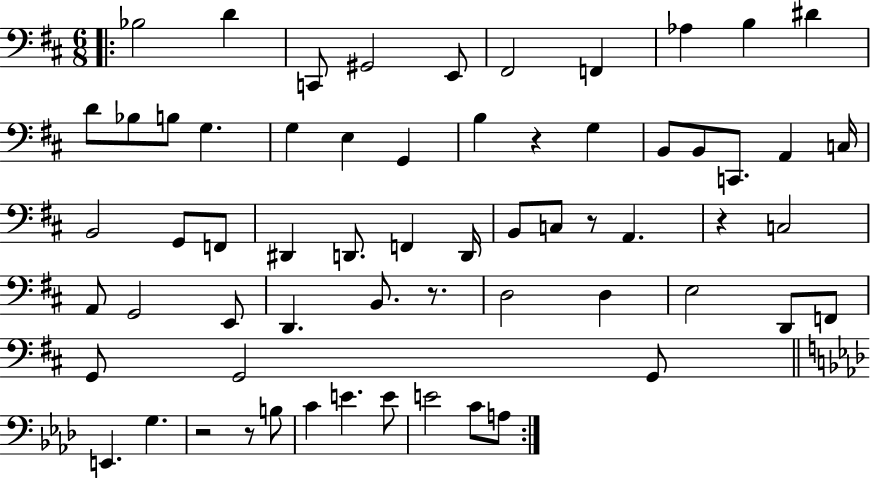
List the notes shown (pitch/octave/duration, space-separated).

Bb3/h D4/q C2/e G#2/h E2/e F#2/h F2/q Ab3/q B3/q D#4/q D4/e Bb3/e B3/e G3/q. G3/q E3/q G2/q B3/q R/q G3/q B2/e B2/e C2/e. A2/q C3/s B2/h G2/e F2/e D#2/q D2/e. F2/q D2/s B2/e C3/e R/e A2/q. R/q C3/h A2/e G2/h E2/e D2/q. B2/e. R/e. D3/h D3/q E3/h D2/e F2/e G2/e G2/h G2/e E2/q. G3/q. R/h R/e B3/e C4/q E4/q. E4/e E4/h C4/e A3/e